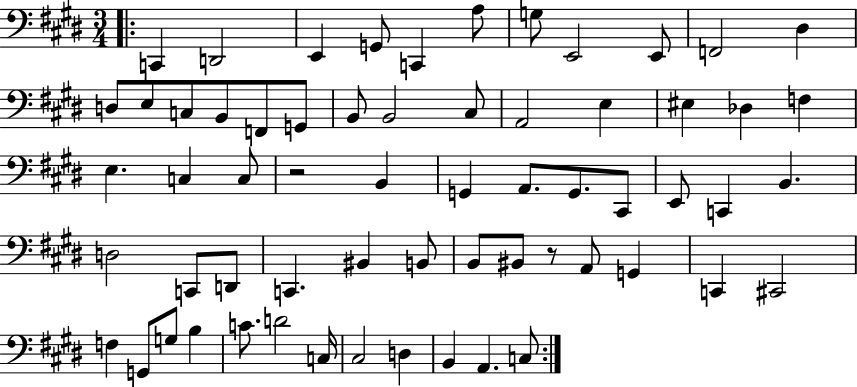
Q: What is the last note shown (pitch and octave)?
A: C3